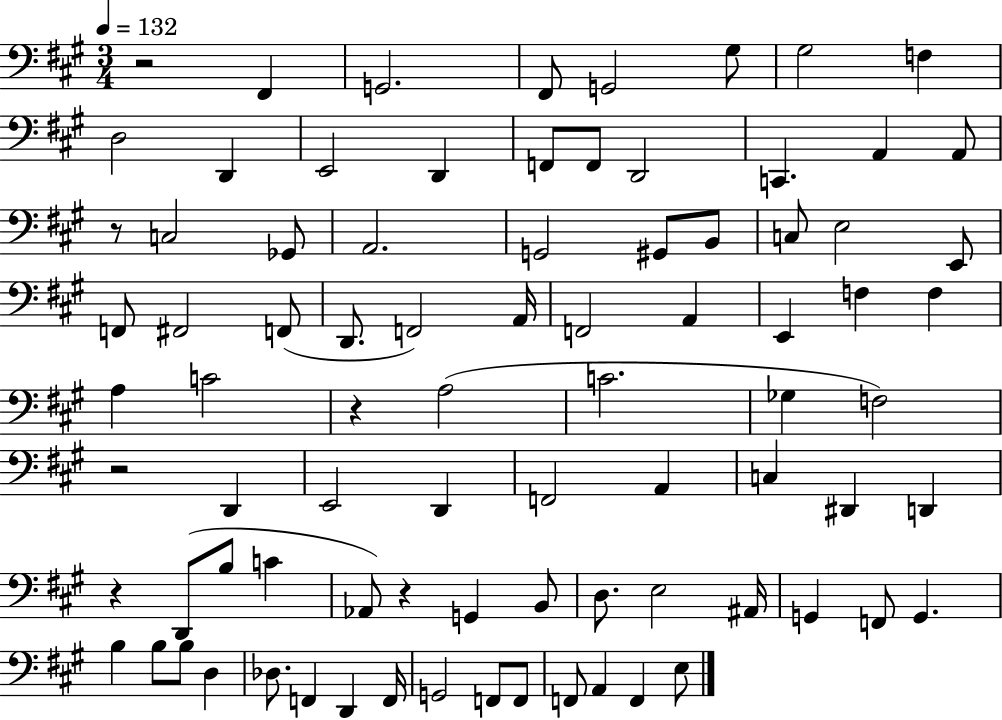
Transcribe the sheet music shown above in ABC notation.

X:1
T:
M:3/4
L:1/8
Q:1/4=132
K:A clef=bass
z4 F,,2 | =G,,6 | F,, =G,,4 ^G, | G,4 =F,2 |
D,4 D,,2 | E,,4 D,,2 | =F,, =F,, D,,4 | =C,,3 A,,2 A,, |
z =C,4 _G,, | A,,6 | =G,,4 ^G,, B,, | =C, E,4 E,, |
=F,, ^F,,4 (=F,, | D,,3/2 =F,,4) A,,/2 | =F,,4 A,,2 | E,,2 =F,2 =F,2 |
A,2 =C4 | z2 (A,4 | =C6 | _G,2 =F,4) |
z4 D,,2 | E,,4 D,,2 | =F,,4 A,,2 | =C,2 ^D,,2 =D,,2 |
z2 (D,, B, =C2 | _A,,) z2 =G,,2 B,, | D,3/2 E,4 ^A,,/2 | =G,,2 =F,, =G,,3 |
B,2 B, B, D,2 | _D,3/2 =F,,2 =D,,2 =F,,/2 | =G,,4 =F,, =F,, | =F,, A,,2 =F,,2 E, |]